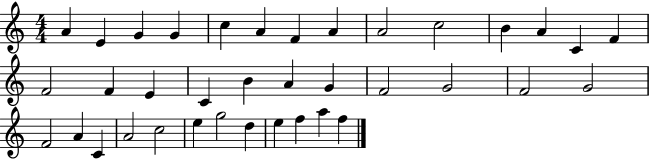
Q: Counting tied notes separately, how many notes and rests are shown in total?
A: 37